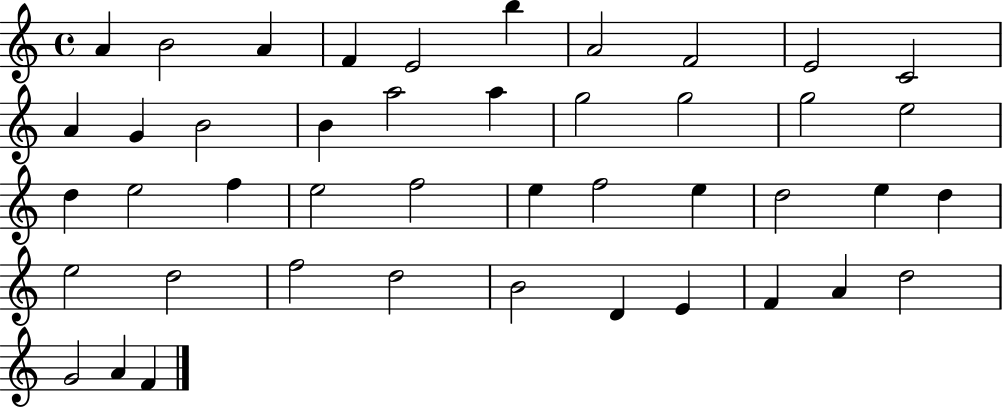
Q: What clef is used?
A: treble